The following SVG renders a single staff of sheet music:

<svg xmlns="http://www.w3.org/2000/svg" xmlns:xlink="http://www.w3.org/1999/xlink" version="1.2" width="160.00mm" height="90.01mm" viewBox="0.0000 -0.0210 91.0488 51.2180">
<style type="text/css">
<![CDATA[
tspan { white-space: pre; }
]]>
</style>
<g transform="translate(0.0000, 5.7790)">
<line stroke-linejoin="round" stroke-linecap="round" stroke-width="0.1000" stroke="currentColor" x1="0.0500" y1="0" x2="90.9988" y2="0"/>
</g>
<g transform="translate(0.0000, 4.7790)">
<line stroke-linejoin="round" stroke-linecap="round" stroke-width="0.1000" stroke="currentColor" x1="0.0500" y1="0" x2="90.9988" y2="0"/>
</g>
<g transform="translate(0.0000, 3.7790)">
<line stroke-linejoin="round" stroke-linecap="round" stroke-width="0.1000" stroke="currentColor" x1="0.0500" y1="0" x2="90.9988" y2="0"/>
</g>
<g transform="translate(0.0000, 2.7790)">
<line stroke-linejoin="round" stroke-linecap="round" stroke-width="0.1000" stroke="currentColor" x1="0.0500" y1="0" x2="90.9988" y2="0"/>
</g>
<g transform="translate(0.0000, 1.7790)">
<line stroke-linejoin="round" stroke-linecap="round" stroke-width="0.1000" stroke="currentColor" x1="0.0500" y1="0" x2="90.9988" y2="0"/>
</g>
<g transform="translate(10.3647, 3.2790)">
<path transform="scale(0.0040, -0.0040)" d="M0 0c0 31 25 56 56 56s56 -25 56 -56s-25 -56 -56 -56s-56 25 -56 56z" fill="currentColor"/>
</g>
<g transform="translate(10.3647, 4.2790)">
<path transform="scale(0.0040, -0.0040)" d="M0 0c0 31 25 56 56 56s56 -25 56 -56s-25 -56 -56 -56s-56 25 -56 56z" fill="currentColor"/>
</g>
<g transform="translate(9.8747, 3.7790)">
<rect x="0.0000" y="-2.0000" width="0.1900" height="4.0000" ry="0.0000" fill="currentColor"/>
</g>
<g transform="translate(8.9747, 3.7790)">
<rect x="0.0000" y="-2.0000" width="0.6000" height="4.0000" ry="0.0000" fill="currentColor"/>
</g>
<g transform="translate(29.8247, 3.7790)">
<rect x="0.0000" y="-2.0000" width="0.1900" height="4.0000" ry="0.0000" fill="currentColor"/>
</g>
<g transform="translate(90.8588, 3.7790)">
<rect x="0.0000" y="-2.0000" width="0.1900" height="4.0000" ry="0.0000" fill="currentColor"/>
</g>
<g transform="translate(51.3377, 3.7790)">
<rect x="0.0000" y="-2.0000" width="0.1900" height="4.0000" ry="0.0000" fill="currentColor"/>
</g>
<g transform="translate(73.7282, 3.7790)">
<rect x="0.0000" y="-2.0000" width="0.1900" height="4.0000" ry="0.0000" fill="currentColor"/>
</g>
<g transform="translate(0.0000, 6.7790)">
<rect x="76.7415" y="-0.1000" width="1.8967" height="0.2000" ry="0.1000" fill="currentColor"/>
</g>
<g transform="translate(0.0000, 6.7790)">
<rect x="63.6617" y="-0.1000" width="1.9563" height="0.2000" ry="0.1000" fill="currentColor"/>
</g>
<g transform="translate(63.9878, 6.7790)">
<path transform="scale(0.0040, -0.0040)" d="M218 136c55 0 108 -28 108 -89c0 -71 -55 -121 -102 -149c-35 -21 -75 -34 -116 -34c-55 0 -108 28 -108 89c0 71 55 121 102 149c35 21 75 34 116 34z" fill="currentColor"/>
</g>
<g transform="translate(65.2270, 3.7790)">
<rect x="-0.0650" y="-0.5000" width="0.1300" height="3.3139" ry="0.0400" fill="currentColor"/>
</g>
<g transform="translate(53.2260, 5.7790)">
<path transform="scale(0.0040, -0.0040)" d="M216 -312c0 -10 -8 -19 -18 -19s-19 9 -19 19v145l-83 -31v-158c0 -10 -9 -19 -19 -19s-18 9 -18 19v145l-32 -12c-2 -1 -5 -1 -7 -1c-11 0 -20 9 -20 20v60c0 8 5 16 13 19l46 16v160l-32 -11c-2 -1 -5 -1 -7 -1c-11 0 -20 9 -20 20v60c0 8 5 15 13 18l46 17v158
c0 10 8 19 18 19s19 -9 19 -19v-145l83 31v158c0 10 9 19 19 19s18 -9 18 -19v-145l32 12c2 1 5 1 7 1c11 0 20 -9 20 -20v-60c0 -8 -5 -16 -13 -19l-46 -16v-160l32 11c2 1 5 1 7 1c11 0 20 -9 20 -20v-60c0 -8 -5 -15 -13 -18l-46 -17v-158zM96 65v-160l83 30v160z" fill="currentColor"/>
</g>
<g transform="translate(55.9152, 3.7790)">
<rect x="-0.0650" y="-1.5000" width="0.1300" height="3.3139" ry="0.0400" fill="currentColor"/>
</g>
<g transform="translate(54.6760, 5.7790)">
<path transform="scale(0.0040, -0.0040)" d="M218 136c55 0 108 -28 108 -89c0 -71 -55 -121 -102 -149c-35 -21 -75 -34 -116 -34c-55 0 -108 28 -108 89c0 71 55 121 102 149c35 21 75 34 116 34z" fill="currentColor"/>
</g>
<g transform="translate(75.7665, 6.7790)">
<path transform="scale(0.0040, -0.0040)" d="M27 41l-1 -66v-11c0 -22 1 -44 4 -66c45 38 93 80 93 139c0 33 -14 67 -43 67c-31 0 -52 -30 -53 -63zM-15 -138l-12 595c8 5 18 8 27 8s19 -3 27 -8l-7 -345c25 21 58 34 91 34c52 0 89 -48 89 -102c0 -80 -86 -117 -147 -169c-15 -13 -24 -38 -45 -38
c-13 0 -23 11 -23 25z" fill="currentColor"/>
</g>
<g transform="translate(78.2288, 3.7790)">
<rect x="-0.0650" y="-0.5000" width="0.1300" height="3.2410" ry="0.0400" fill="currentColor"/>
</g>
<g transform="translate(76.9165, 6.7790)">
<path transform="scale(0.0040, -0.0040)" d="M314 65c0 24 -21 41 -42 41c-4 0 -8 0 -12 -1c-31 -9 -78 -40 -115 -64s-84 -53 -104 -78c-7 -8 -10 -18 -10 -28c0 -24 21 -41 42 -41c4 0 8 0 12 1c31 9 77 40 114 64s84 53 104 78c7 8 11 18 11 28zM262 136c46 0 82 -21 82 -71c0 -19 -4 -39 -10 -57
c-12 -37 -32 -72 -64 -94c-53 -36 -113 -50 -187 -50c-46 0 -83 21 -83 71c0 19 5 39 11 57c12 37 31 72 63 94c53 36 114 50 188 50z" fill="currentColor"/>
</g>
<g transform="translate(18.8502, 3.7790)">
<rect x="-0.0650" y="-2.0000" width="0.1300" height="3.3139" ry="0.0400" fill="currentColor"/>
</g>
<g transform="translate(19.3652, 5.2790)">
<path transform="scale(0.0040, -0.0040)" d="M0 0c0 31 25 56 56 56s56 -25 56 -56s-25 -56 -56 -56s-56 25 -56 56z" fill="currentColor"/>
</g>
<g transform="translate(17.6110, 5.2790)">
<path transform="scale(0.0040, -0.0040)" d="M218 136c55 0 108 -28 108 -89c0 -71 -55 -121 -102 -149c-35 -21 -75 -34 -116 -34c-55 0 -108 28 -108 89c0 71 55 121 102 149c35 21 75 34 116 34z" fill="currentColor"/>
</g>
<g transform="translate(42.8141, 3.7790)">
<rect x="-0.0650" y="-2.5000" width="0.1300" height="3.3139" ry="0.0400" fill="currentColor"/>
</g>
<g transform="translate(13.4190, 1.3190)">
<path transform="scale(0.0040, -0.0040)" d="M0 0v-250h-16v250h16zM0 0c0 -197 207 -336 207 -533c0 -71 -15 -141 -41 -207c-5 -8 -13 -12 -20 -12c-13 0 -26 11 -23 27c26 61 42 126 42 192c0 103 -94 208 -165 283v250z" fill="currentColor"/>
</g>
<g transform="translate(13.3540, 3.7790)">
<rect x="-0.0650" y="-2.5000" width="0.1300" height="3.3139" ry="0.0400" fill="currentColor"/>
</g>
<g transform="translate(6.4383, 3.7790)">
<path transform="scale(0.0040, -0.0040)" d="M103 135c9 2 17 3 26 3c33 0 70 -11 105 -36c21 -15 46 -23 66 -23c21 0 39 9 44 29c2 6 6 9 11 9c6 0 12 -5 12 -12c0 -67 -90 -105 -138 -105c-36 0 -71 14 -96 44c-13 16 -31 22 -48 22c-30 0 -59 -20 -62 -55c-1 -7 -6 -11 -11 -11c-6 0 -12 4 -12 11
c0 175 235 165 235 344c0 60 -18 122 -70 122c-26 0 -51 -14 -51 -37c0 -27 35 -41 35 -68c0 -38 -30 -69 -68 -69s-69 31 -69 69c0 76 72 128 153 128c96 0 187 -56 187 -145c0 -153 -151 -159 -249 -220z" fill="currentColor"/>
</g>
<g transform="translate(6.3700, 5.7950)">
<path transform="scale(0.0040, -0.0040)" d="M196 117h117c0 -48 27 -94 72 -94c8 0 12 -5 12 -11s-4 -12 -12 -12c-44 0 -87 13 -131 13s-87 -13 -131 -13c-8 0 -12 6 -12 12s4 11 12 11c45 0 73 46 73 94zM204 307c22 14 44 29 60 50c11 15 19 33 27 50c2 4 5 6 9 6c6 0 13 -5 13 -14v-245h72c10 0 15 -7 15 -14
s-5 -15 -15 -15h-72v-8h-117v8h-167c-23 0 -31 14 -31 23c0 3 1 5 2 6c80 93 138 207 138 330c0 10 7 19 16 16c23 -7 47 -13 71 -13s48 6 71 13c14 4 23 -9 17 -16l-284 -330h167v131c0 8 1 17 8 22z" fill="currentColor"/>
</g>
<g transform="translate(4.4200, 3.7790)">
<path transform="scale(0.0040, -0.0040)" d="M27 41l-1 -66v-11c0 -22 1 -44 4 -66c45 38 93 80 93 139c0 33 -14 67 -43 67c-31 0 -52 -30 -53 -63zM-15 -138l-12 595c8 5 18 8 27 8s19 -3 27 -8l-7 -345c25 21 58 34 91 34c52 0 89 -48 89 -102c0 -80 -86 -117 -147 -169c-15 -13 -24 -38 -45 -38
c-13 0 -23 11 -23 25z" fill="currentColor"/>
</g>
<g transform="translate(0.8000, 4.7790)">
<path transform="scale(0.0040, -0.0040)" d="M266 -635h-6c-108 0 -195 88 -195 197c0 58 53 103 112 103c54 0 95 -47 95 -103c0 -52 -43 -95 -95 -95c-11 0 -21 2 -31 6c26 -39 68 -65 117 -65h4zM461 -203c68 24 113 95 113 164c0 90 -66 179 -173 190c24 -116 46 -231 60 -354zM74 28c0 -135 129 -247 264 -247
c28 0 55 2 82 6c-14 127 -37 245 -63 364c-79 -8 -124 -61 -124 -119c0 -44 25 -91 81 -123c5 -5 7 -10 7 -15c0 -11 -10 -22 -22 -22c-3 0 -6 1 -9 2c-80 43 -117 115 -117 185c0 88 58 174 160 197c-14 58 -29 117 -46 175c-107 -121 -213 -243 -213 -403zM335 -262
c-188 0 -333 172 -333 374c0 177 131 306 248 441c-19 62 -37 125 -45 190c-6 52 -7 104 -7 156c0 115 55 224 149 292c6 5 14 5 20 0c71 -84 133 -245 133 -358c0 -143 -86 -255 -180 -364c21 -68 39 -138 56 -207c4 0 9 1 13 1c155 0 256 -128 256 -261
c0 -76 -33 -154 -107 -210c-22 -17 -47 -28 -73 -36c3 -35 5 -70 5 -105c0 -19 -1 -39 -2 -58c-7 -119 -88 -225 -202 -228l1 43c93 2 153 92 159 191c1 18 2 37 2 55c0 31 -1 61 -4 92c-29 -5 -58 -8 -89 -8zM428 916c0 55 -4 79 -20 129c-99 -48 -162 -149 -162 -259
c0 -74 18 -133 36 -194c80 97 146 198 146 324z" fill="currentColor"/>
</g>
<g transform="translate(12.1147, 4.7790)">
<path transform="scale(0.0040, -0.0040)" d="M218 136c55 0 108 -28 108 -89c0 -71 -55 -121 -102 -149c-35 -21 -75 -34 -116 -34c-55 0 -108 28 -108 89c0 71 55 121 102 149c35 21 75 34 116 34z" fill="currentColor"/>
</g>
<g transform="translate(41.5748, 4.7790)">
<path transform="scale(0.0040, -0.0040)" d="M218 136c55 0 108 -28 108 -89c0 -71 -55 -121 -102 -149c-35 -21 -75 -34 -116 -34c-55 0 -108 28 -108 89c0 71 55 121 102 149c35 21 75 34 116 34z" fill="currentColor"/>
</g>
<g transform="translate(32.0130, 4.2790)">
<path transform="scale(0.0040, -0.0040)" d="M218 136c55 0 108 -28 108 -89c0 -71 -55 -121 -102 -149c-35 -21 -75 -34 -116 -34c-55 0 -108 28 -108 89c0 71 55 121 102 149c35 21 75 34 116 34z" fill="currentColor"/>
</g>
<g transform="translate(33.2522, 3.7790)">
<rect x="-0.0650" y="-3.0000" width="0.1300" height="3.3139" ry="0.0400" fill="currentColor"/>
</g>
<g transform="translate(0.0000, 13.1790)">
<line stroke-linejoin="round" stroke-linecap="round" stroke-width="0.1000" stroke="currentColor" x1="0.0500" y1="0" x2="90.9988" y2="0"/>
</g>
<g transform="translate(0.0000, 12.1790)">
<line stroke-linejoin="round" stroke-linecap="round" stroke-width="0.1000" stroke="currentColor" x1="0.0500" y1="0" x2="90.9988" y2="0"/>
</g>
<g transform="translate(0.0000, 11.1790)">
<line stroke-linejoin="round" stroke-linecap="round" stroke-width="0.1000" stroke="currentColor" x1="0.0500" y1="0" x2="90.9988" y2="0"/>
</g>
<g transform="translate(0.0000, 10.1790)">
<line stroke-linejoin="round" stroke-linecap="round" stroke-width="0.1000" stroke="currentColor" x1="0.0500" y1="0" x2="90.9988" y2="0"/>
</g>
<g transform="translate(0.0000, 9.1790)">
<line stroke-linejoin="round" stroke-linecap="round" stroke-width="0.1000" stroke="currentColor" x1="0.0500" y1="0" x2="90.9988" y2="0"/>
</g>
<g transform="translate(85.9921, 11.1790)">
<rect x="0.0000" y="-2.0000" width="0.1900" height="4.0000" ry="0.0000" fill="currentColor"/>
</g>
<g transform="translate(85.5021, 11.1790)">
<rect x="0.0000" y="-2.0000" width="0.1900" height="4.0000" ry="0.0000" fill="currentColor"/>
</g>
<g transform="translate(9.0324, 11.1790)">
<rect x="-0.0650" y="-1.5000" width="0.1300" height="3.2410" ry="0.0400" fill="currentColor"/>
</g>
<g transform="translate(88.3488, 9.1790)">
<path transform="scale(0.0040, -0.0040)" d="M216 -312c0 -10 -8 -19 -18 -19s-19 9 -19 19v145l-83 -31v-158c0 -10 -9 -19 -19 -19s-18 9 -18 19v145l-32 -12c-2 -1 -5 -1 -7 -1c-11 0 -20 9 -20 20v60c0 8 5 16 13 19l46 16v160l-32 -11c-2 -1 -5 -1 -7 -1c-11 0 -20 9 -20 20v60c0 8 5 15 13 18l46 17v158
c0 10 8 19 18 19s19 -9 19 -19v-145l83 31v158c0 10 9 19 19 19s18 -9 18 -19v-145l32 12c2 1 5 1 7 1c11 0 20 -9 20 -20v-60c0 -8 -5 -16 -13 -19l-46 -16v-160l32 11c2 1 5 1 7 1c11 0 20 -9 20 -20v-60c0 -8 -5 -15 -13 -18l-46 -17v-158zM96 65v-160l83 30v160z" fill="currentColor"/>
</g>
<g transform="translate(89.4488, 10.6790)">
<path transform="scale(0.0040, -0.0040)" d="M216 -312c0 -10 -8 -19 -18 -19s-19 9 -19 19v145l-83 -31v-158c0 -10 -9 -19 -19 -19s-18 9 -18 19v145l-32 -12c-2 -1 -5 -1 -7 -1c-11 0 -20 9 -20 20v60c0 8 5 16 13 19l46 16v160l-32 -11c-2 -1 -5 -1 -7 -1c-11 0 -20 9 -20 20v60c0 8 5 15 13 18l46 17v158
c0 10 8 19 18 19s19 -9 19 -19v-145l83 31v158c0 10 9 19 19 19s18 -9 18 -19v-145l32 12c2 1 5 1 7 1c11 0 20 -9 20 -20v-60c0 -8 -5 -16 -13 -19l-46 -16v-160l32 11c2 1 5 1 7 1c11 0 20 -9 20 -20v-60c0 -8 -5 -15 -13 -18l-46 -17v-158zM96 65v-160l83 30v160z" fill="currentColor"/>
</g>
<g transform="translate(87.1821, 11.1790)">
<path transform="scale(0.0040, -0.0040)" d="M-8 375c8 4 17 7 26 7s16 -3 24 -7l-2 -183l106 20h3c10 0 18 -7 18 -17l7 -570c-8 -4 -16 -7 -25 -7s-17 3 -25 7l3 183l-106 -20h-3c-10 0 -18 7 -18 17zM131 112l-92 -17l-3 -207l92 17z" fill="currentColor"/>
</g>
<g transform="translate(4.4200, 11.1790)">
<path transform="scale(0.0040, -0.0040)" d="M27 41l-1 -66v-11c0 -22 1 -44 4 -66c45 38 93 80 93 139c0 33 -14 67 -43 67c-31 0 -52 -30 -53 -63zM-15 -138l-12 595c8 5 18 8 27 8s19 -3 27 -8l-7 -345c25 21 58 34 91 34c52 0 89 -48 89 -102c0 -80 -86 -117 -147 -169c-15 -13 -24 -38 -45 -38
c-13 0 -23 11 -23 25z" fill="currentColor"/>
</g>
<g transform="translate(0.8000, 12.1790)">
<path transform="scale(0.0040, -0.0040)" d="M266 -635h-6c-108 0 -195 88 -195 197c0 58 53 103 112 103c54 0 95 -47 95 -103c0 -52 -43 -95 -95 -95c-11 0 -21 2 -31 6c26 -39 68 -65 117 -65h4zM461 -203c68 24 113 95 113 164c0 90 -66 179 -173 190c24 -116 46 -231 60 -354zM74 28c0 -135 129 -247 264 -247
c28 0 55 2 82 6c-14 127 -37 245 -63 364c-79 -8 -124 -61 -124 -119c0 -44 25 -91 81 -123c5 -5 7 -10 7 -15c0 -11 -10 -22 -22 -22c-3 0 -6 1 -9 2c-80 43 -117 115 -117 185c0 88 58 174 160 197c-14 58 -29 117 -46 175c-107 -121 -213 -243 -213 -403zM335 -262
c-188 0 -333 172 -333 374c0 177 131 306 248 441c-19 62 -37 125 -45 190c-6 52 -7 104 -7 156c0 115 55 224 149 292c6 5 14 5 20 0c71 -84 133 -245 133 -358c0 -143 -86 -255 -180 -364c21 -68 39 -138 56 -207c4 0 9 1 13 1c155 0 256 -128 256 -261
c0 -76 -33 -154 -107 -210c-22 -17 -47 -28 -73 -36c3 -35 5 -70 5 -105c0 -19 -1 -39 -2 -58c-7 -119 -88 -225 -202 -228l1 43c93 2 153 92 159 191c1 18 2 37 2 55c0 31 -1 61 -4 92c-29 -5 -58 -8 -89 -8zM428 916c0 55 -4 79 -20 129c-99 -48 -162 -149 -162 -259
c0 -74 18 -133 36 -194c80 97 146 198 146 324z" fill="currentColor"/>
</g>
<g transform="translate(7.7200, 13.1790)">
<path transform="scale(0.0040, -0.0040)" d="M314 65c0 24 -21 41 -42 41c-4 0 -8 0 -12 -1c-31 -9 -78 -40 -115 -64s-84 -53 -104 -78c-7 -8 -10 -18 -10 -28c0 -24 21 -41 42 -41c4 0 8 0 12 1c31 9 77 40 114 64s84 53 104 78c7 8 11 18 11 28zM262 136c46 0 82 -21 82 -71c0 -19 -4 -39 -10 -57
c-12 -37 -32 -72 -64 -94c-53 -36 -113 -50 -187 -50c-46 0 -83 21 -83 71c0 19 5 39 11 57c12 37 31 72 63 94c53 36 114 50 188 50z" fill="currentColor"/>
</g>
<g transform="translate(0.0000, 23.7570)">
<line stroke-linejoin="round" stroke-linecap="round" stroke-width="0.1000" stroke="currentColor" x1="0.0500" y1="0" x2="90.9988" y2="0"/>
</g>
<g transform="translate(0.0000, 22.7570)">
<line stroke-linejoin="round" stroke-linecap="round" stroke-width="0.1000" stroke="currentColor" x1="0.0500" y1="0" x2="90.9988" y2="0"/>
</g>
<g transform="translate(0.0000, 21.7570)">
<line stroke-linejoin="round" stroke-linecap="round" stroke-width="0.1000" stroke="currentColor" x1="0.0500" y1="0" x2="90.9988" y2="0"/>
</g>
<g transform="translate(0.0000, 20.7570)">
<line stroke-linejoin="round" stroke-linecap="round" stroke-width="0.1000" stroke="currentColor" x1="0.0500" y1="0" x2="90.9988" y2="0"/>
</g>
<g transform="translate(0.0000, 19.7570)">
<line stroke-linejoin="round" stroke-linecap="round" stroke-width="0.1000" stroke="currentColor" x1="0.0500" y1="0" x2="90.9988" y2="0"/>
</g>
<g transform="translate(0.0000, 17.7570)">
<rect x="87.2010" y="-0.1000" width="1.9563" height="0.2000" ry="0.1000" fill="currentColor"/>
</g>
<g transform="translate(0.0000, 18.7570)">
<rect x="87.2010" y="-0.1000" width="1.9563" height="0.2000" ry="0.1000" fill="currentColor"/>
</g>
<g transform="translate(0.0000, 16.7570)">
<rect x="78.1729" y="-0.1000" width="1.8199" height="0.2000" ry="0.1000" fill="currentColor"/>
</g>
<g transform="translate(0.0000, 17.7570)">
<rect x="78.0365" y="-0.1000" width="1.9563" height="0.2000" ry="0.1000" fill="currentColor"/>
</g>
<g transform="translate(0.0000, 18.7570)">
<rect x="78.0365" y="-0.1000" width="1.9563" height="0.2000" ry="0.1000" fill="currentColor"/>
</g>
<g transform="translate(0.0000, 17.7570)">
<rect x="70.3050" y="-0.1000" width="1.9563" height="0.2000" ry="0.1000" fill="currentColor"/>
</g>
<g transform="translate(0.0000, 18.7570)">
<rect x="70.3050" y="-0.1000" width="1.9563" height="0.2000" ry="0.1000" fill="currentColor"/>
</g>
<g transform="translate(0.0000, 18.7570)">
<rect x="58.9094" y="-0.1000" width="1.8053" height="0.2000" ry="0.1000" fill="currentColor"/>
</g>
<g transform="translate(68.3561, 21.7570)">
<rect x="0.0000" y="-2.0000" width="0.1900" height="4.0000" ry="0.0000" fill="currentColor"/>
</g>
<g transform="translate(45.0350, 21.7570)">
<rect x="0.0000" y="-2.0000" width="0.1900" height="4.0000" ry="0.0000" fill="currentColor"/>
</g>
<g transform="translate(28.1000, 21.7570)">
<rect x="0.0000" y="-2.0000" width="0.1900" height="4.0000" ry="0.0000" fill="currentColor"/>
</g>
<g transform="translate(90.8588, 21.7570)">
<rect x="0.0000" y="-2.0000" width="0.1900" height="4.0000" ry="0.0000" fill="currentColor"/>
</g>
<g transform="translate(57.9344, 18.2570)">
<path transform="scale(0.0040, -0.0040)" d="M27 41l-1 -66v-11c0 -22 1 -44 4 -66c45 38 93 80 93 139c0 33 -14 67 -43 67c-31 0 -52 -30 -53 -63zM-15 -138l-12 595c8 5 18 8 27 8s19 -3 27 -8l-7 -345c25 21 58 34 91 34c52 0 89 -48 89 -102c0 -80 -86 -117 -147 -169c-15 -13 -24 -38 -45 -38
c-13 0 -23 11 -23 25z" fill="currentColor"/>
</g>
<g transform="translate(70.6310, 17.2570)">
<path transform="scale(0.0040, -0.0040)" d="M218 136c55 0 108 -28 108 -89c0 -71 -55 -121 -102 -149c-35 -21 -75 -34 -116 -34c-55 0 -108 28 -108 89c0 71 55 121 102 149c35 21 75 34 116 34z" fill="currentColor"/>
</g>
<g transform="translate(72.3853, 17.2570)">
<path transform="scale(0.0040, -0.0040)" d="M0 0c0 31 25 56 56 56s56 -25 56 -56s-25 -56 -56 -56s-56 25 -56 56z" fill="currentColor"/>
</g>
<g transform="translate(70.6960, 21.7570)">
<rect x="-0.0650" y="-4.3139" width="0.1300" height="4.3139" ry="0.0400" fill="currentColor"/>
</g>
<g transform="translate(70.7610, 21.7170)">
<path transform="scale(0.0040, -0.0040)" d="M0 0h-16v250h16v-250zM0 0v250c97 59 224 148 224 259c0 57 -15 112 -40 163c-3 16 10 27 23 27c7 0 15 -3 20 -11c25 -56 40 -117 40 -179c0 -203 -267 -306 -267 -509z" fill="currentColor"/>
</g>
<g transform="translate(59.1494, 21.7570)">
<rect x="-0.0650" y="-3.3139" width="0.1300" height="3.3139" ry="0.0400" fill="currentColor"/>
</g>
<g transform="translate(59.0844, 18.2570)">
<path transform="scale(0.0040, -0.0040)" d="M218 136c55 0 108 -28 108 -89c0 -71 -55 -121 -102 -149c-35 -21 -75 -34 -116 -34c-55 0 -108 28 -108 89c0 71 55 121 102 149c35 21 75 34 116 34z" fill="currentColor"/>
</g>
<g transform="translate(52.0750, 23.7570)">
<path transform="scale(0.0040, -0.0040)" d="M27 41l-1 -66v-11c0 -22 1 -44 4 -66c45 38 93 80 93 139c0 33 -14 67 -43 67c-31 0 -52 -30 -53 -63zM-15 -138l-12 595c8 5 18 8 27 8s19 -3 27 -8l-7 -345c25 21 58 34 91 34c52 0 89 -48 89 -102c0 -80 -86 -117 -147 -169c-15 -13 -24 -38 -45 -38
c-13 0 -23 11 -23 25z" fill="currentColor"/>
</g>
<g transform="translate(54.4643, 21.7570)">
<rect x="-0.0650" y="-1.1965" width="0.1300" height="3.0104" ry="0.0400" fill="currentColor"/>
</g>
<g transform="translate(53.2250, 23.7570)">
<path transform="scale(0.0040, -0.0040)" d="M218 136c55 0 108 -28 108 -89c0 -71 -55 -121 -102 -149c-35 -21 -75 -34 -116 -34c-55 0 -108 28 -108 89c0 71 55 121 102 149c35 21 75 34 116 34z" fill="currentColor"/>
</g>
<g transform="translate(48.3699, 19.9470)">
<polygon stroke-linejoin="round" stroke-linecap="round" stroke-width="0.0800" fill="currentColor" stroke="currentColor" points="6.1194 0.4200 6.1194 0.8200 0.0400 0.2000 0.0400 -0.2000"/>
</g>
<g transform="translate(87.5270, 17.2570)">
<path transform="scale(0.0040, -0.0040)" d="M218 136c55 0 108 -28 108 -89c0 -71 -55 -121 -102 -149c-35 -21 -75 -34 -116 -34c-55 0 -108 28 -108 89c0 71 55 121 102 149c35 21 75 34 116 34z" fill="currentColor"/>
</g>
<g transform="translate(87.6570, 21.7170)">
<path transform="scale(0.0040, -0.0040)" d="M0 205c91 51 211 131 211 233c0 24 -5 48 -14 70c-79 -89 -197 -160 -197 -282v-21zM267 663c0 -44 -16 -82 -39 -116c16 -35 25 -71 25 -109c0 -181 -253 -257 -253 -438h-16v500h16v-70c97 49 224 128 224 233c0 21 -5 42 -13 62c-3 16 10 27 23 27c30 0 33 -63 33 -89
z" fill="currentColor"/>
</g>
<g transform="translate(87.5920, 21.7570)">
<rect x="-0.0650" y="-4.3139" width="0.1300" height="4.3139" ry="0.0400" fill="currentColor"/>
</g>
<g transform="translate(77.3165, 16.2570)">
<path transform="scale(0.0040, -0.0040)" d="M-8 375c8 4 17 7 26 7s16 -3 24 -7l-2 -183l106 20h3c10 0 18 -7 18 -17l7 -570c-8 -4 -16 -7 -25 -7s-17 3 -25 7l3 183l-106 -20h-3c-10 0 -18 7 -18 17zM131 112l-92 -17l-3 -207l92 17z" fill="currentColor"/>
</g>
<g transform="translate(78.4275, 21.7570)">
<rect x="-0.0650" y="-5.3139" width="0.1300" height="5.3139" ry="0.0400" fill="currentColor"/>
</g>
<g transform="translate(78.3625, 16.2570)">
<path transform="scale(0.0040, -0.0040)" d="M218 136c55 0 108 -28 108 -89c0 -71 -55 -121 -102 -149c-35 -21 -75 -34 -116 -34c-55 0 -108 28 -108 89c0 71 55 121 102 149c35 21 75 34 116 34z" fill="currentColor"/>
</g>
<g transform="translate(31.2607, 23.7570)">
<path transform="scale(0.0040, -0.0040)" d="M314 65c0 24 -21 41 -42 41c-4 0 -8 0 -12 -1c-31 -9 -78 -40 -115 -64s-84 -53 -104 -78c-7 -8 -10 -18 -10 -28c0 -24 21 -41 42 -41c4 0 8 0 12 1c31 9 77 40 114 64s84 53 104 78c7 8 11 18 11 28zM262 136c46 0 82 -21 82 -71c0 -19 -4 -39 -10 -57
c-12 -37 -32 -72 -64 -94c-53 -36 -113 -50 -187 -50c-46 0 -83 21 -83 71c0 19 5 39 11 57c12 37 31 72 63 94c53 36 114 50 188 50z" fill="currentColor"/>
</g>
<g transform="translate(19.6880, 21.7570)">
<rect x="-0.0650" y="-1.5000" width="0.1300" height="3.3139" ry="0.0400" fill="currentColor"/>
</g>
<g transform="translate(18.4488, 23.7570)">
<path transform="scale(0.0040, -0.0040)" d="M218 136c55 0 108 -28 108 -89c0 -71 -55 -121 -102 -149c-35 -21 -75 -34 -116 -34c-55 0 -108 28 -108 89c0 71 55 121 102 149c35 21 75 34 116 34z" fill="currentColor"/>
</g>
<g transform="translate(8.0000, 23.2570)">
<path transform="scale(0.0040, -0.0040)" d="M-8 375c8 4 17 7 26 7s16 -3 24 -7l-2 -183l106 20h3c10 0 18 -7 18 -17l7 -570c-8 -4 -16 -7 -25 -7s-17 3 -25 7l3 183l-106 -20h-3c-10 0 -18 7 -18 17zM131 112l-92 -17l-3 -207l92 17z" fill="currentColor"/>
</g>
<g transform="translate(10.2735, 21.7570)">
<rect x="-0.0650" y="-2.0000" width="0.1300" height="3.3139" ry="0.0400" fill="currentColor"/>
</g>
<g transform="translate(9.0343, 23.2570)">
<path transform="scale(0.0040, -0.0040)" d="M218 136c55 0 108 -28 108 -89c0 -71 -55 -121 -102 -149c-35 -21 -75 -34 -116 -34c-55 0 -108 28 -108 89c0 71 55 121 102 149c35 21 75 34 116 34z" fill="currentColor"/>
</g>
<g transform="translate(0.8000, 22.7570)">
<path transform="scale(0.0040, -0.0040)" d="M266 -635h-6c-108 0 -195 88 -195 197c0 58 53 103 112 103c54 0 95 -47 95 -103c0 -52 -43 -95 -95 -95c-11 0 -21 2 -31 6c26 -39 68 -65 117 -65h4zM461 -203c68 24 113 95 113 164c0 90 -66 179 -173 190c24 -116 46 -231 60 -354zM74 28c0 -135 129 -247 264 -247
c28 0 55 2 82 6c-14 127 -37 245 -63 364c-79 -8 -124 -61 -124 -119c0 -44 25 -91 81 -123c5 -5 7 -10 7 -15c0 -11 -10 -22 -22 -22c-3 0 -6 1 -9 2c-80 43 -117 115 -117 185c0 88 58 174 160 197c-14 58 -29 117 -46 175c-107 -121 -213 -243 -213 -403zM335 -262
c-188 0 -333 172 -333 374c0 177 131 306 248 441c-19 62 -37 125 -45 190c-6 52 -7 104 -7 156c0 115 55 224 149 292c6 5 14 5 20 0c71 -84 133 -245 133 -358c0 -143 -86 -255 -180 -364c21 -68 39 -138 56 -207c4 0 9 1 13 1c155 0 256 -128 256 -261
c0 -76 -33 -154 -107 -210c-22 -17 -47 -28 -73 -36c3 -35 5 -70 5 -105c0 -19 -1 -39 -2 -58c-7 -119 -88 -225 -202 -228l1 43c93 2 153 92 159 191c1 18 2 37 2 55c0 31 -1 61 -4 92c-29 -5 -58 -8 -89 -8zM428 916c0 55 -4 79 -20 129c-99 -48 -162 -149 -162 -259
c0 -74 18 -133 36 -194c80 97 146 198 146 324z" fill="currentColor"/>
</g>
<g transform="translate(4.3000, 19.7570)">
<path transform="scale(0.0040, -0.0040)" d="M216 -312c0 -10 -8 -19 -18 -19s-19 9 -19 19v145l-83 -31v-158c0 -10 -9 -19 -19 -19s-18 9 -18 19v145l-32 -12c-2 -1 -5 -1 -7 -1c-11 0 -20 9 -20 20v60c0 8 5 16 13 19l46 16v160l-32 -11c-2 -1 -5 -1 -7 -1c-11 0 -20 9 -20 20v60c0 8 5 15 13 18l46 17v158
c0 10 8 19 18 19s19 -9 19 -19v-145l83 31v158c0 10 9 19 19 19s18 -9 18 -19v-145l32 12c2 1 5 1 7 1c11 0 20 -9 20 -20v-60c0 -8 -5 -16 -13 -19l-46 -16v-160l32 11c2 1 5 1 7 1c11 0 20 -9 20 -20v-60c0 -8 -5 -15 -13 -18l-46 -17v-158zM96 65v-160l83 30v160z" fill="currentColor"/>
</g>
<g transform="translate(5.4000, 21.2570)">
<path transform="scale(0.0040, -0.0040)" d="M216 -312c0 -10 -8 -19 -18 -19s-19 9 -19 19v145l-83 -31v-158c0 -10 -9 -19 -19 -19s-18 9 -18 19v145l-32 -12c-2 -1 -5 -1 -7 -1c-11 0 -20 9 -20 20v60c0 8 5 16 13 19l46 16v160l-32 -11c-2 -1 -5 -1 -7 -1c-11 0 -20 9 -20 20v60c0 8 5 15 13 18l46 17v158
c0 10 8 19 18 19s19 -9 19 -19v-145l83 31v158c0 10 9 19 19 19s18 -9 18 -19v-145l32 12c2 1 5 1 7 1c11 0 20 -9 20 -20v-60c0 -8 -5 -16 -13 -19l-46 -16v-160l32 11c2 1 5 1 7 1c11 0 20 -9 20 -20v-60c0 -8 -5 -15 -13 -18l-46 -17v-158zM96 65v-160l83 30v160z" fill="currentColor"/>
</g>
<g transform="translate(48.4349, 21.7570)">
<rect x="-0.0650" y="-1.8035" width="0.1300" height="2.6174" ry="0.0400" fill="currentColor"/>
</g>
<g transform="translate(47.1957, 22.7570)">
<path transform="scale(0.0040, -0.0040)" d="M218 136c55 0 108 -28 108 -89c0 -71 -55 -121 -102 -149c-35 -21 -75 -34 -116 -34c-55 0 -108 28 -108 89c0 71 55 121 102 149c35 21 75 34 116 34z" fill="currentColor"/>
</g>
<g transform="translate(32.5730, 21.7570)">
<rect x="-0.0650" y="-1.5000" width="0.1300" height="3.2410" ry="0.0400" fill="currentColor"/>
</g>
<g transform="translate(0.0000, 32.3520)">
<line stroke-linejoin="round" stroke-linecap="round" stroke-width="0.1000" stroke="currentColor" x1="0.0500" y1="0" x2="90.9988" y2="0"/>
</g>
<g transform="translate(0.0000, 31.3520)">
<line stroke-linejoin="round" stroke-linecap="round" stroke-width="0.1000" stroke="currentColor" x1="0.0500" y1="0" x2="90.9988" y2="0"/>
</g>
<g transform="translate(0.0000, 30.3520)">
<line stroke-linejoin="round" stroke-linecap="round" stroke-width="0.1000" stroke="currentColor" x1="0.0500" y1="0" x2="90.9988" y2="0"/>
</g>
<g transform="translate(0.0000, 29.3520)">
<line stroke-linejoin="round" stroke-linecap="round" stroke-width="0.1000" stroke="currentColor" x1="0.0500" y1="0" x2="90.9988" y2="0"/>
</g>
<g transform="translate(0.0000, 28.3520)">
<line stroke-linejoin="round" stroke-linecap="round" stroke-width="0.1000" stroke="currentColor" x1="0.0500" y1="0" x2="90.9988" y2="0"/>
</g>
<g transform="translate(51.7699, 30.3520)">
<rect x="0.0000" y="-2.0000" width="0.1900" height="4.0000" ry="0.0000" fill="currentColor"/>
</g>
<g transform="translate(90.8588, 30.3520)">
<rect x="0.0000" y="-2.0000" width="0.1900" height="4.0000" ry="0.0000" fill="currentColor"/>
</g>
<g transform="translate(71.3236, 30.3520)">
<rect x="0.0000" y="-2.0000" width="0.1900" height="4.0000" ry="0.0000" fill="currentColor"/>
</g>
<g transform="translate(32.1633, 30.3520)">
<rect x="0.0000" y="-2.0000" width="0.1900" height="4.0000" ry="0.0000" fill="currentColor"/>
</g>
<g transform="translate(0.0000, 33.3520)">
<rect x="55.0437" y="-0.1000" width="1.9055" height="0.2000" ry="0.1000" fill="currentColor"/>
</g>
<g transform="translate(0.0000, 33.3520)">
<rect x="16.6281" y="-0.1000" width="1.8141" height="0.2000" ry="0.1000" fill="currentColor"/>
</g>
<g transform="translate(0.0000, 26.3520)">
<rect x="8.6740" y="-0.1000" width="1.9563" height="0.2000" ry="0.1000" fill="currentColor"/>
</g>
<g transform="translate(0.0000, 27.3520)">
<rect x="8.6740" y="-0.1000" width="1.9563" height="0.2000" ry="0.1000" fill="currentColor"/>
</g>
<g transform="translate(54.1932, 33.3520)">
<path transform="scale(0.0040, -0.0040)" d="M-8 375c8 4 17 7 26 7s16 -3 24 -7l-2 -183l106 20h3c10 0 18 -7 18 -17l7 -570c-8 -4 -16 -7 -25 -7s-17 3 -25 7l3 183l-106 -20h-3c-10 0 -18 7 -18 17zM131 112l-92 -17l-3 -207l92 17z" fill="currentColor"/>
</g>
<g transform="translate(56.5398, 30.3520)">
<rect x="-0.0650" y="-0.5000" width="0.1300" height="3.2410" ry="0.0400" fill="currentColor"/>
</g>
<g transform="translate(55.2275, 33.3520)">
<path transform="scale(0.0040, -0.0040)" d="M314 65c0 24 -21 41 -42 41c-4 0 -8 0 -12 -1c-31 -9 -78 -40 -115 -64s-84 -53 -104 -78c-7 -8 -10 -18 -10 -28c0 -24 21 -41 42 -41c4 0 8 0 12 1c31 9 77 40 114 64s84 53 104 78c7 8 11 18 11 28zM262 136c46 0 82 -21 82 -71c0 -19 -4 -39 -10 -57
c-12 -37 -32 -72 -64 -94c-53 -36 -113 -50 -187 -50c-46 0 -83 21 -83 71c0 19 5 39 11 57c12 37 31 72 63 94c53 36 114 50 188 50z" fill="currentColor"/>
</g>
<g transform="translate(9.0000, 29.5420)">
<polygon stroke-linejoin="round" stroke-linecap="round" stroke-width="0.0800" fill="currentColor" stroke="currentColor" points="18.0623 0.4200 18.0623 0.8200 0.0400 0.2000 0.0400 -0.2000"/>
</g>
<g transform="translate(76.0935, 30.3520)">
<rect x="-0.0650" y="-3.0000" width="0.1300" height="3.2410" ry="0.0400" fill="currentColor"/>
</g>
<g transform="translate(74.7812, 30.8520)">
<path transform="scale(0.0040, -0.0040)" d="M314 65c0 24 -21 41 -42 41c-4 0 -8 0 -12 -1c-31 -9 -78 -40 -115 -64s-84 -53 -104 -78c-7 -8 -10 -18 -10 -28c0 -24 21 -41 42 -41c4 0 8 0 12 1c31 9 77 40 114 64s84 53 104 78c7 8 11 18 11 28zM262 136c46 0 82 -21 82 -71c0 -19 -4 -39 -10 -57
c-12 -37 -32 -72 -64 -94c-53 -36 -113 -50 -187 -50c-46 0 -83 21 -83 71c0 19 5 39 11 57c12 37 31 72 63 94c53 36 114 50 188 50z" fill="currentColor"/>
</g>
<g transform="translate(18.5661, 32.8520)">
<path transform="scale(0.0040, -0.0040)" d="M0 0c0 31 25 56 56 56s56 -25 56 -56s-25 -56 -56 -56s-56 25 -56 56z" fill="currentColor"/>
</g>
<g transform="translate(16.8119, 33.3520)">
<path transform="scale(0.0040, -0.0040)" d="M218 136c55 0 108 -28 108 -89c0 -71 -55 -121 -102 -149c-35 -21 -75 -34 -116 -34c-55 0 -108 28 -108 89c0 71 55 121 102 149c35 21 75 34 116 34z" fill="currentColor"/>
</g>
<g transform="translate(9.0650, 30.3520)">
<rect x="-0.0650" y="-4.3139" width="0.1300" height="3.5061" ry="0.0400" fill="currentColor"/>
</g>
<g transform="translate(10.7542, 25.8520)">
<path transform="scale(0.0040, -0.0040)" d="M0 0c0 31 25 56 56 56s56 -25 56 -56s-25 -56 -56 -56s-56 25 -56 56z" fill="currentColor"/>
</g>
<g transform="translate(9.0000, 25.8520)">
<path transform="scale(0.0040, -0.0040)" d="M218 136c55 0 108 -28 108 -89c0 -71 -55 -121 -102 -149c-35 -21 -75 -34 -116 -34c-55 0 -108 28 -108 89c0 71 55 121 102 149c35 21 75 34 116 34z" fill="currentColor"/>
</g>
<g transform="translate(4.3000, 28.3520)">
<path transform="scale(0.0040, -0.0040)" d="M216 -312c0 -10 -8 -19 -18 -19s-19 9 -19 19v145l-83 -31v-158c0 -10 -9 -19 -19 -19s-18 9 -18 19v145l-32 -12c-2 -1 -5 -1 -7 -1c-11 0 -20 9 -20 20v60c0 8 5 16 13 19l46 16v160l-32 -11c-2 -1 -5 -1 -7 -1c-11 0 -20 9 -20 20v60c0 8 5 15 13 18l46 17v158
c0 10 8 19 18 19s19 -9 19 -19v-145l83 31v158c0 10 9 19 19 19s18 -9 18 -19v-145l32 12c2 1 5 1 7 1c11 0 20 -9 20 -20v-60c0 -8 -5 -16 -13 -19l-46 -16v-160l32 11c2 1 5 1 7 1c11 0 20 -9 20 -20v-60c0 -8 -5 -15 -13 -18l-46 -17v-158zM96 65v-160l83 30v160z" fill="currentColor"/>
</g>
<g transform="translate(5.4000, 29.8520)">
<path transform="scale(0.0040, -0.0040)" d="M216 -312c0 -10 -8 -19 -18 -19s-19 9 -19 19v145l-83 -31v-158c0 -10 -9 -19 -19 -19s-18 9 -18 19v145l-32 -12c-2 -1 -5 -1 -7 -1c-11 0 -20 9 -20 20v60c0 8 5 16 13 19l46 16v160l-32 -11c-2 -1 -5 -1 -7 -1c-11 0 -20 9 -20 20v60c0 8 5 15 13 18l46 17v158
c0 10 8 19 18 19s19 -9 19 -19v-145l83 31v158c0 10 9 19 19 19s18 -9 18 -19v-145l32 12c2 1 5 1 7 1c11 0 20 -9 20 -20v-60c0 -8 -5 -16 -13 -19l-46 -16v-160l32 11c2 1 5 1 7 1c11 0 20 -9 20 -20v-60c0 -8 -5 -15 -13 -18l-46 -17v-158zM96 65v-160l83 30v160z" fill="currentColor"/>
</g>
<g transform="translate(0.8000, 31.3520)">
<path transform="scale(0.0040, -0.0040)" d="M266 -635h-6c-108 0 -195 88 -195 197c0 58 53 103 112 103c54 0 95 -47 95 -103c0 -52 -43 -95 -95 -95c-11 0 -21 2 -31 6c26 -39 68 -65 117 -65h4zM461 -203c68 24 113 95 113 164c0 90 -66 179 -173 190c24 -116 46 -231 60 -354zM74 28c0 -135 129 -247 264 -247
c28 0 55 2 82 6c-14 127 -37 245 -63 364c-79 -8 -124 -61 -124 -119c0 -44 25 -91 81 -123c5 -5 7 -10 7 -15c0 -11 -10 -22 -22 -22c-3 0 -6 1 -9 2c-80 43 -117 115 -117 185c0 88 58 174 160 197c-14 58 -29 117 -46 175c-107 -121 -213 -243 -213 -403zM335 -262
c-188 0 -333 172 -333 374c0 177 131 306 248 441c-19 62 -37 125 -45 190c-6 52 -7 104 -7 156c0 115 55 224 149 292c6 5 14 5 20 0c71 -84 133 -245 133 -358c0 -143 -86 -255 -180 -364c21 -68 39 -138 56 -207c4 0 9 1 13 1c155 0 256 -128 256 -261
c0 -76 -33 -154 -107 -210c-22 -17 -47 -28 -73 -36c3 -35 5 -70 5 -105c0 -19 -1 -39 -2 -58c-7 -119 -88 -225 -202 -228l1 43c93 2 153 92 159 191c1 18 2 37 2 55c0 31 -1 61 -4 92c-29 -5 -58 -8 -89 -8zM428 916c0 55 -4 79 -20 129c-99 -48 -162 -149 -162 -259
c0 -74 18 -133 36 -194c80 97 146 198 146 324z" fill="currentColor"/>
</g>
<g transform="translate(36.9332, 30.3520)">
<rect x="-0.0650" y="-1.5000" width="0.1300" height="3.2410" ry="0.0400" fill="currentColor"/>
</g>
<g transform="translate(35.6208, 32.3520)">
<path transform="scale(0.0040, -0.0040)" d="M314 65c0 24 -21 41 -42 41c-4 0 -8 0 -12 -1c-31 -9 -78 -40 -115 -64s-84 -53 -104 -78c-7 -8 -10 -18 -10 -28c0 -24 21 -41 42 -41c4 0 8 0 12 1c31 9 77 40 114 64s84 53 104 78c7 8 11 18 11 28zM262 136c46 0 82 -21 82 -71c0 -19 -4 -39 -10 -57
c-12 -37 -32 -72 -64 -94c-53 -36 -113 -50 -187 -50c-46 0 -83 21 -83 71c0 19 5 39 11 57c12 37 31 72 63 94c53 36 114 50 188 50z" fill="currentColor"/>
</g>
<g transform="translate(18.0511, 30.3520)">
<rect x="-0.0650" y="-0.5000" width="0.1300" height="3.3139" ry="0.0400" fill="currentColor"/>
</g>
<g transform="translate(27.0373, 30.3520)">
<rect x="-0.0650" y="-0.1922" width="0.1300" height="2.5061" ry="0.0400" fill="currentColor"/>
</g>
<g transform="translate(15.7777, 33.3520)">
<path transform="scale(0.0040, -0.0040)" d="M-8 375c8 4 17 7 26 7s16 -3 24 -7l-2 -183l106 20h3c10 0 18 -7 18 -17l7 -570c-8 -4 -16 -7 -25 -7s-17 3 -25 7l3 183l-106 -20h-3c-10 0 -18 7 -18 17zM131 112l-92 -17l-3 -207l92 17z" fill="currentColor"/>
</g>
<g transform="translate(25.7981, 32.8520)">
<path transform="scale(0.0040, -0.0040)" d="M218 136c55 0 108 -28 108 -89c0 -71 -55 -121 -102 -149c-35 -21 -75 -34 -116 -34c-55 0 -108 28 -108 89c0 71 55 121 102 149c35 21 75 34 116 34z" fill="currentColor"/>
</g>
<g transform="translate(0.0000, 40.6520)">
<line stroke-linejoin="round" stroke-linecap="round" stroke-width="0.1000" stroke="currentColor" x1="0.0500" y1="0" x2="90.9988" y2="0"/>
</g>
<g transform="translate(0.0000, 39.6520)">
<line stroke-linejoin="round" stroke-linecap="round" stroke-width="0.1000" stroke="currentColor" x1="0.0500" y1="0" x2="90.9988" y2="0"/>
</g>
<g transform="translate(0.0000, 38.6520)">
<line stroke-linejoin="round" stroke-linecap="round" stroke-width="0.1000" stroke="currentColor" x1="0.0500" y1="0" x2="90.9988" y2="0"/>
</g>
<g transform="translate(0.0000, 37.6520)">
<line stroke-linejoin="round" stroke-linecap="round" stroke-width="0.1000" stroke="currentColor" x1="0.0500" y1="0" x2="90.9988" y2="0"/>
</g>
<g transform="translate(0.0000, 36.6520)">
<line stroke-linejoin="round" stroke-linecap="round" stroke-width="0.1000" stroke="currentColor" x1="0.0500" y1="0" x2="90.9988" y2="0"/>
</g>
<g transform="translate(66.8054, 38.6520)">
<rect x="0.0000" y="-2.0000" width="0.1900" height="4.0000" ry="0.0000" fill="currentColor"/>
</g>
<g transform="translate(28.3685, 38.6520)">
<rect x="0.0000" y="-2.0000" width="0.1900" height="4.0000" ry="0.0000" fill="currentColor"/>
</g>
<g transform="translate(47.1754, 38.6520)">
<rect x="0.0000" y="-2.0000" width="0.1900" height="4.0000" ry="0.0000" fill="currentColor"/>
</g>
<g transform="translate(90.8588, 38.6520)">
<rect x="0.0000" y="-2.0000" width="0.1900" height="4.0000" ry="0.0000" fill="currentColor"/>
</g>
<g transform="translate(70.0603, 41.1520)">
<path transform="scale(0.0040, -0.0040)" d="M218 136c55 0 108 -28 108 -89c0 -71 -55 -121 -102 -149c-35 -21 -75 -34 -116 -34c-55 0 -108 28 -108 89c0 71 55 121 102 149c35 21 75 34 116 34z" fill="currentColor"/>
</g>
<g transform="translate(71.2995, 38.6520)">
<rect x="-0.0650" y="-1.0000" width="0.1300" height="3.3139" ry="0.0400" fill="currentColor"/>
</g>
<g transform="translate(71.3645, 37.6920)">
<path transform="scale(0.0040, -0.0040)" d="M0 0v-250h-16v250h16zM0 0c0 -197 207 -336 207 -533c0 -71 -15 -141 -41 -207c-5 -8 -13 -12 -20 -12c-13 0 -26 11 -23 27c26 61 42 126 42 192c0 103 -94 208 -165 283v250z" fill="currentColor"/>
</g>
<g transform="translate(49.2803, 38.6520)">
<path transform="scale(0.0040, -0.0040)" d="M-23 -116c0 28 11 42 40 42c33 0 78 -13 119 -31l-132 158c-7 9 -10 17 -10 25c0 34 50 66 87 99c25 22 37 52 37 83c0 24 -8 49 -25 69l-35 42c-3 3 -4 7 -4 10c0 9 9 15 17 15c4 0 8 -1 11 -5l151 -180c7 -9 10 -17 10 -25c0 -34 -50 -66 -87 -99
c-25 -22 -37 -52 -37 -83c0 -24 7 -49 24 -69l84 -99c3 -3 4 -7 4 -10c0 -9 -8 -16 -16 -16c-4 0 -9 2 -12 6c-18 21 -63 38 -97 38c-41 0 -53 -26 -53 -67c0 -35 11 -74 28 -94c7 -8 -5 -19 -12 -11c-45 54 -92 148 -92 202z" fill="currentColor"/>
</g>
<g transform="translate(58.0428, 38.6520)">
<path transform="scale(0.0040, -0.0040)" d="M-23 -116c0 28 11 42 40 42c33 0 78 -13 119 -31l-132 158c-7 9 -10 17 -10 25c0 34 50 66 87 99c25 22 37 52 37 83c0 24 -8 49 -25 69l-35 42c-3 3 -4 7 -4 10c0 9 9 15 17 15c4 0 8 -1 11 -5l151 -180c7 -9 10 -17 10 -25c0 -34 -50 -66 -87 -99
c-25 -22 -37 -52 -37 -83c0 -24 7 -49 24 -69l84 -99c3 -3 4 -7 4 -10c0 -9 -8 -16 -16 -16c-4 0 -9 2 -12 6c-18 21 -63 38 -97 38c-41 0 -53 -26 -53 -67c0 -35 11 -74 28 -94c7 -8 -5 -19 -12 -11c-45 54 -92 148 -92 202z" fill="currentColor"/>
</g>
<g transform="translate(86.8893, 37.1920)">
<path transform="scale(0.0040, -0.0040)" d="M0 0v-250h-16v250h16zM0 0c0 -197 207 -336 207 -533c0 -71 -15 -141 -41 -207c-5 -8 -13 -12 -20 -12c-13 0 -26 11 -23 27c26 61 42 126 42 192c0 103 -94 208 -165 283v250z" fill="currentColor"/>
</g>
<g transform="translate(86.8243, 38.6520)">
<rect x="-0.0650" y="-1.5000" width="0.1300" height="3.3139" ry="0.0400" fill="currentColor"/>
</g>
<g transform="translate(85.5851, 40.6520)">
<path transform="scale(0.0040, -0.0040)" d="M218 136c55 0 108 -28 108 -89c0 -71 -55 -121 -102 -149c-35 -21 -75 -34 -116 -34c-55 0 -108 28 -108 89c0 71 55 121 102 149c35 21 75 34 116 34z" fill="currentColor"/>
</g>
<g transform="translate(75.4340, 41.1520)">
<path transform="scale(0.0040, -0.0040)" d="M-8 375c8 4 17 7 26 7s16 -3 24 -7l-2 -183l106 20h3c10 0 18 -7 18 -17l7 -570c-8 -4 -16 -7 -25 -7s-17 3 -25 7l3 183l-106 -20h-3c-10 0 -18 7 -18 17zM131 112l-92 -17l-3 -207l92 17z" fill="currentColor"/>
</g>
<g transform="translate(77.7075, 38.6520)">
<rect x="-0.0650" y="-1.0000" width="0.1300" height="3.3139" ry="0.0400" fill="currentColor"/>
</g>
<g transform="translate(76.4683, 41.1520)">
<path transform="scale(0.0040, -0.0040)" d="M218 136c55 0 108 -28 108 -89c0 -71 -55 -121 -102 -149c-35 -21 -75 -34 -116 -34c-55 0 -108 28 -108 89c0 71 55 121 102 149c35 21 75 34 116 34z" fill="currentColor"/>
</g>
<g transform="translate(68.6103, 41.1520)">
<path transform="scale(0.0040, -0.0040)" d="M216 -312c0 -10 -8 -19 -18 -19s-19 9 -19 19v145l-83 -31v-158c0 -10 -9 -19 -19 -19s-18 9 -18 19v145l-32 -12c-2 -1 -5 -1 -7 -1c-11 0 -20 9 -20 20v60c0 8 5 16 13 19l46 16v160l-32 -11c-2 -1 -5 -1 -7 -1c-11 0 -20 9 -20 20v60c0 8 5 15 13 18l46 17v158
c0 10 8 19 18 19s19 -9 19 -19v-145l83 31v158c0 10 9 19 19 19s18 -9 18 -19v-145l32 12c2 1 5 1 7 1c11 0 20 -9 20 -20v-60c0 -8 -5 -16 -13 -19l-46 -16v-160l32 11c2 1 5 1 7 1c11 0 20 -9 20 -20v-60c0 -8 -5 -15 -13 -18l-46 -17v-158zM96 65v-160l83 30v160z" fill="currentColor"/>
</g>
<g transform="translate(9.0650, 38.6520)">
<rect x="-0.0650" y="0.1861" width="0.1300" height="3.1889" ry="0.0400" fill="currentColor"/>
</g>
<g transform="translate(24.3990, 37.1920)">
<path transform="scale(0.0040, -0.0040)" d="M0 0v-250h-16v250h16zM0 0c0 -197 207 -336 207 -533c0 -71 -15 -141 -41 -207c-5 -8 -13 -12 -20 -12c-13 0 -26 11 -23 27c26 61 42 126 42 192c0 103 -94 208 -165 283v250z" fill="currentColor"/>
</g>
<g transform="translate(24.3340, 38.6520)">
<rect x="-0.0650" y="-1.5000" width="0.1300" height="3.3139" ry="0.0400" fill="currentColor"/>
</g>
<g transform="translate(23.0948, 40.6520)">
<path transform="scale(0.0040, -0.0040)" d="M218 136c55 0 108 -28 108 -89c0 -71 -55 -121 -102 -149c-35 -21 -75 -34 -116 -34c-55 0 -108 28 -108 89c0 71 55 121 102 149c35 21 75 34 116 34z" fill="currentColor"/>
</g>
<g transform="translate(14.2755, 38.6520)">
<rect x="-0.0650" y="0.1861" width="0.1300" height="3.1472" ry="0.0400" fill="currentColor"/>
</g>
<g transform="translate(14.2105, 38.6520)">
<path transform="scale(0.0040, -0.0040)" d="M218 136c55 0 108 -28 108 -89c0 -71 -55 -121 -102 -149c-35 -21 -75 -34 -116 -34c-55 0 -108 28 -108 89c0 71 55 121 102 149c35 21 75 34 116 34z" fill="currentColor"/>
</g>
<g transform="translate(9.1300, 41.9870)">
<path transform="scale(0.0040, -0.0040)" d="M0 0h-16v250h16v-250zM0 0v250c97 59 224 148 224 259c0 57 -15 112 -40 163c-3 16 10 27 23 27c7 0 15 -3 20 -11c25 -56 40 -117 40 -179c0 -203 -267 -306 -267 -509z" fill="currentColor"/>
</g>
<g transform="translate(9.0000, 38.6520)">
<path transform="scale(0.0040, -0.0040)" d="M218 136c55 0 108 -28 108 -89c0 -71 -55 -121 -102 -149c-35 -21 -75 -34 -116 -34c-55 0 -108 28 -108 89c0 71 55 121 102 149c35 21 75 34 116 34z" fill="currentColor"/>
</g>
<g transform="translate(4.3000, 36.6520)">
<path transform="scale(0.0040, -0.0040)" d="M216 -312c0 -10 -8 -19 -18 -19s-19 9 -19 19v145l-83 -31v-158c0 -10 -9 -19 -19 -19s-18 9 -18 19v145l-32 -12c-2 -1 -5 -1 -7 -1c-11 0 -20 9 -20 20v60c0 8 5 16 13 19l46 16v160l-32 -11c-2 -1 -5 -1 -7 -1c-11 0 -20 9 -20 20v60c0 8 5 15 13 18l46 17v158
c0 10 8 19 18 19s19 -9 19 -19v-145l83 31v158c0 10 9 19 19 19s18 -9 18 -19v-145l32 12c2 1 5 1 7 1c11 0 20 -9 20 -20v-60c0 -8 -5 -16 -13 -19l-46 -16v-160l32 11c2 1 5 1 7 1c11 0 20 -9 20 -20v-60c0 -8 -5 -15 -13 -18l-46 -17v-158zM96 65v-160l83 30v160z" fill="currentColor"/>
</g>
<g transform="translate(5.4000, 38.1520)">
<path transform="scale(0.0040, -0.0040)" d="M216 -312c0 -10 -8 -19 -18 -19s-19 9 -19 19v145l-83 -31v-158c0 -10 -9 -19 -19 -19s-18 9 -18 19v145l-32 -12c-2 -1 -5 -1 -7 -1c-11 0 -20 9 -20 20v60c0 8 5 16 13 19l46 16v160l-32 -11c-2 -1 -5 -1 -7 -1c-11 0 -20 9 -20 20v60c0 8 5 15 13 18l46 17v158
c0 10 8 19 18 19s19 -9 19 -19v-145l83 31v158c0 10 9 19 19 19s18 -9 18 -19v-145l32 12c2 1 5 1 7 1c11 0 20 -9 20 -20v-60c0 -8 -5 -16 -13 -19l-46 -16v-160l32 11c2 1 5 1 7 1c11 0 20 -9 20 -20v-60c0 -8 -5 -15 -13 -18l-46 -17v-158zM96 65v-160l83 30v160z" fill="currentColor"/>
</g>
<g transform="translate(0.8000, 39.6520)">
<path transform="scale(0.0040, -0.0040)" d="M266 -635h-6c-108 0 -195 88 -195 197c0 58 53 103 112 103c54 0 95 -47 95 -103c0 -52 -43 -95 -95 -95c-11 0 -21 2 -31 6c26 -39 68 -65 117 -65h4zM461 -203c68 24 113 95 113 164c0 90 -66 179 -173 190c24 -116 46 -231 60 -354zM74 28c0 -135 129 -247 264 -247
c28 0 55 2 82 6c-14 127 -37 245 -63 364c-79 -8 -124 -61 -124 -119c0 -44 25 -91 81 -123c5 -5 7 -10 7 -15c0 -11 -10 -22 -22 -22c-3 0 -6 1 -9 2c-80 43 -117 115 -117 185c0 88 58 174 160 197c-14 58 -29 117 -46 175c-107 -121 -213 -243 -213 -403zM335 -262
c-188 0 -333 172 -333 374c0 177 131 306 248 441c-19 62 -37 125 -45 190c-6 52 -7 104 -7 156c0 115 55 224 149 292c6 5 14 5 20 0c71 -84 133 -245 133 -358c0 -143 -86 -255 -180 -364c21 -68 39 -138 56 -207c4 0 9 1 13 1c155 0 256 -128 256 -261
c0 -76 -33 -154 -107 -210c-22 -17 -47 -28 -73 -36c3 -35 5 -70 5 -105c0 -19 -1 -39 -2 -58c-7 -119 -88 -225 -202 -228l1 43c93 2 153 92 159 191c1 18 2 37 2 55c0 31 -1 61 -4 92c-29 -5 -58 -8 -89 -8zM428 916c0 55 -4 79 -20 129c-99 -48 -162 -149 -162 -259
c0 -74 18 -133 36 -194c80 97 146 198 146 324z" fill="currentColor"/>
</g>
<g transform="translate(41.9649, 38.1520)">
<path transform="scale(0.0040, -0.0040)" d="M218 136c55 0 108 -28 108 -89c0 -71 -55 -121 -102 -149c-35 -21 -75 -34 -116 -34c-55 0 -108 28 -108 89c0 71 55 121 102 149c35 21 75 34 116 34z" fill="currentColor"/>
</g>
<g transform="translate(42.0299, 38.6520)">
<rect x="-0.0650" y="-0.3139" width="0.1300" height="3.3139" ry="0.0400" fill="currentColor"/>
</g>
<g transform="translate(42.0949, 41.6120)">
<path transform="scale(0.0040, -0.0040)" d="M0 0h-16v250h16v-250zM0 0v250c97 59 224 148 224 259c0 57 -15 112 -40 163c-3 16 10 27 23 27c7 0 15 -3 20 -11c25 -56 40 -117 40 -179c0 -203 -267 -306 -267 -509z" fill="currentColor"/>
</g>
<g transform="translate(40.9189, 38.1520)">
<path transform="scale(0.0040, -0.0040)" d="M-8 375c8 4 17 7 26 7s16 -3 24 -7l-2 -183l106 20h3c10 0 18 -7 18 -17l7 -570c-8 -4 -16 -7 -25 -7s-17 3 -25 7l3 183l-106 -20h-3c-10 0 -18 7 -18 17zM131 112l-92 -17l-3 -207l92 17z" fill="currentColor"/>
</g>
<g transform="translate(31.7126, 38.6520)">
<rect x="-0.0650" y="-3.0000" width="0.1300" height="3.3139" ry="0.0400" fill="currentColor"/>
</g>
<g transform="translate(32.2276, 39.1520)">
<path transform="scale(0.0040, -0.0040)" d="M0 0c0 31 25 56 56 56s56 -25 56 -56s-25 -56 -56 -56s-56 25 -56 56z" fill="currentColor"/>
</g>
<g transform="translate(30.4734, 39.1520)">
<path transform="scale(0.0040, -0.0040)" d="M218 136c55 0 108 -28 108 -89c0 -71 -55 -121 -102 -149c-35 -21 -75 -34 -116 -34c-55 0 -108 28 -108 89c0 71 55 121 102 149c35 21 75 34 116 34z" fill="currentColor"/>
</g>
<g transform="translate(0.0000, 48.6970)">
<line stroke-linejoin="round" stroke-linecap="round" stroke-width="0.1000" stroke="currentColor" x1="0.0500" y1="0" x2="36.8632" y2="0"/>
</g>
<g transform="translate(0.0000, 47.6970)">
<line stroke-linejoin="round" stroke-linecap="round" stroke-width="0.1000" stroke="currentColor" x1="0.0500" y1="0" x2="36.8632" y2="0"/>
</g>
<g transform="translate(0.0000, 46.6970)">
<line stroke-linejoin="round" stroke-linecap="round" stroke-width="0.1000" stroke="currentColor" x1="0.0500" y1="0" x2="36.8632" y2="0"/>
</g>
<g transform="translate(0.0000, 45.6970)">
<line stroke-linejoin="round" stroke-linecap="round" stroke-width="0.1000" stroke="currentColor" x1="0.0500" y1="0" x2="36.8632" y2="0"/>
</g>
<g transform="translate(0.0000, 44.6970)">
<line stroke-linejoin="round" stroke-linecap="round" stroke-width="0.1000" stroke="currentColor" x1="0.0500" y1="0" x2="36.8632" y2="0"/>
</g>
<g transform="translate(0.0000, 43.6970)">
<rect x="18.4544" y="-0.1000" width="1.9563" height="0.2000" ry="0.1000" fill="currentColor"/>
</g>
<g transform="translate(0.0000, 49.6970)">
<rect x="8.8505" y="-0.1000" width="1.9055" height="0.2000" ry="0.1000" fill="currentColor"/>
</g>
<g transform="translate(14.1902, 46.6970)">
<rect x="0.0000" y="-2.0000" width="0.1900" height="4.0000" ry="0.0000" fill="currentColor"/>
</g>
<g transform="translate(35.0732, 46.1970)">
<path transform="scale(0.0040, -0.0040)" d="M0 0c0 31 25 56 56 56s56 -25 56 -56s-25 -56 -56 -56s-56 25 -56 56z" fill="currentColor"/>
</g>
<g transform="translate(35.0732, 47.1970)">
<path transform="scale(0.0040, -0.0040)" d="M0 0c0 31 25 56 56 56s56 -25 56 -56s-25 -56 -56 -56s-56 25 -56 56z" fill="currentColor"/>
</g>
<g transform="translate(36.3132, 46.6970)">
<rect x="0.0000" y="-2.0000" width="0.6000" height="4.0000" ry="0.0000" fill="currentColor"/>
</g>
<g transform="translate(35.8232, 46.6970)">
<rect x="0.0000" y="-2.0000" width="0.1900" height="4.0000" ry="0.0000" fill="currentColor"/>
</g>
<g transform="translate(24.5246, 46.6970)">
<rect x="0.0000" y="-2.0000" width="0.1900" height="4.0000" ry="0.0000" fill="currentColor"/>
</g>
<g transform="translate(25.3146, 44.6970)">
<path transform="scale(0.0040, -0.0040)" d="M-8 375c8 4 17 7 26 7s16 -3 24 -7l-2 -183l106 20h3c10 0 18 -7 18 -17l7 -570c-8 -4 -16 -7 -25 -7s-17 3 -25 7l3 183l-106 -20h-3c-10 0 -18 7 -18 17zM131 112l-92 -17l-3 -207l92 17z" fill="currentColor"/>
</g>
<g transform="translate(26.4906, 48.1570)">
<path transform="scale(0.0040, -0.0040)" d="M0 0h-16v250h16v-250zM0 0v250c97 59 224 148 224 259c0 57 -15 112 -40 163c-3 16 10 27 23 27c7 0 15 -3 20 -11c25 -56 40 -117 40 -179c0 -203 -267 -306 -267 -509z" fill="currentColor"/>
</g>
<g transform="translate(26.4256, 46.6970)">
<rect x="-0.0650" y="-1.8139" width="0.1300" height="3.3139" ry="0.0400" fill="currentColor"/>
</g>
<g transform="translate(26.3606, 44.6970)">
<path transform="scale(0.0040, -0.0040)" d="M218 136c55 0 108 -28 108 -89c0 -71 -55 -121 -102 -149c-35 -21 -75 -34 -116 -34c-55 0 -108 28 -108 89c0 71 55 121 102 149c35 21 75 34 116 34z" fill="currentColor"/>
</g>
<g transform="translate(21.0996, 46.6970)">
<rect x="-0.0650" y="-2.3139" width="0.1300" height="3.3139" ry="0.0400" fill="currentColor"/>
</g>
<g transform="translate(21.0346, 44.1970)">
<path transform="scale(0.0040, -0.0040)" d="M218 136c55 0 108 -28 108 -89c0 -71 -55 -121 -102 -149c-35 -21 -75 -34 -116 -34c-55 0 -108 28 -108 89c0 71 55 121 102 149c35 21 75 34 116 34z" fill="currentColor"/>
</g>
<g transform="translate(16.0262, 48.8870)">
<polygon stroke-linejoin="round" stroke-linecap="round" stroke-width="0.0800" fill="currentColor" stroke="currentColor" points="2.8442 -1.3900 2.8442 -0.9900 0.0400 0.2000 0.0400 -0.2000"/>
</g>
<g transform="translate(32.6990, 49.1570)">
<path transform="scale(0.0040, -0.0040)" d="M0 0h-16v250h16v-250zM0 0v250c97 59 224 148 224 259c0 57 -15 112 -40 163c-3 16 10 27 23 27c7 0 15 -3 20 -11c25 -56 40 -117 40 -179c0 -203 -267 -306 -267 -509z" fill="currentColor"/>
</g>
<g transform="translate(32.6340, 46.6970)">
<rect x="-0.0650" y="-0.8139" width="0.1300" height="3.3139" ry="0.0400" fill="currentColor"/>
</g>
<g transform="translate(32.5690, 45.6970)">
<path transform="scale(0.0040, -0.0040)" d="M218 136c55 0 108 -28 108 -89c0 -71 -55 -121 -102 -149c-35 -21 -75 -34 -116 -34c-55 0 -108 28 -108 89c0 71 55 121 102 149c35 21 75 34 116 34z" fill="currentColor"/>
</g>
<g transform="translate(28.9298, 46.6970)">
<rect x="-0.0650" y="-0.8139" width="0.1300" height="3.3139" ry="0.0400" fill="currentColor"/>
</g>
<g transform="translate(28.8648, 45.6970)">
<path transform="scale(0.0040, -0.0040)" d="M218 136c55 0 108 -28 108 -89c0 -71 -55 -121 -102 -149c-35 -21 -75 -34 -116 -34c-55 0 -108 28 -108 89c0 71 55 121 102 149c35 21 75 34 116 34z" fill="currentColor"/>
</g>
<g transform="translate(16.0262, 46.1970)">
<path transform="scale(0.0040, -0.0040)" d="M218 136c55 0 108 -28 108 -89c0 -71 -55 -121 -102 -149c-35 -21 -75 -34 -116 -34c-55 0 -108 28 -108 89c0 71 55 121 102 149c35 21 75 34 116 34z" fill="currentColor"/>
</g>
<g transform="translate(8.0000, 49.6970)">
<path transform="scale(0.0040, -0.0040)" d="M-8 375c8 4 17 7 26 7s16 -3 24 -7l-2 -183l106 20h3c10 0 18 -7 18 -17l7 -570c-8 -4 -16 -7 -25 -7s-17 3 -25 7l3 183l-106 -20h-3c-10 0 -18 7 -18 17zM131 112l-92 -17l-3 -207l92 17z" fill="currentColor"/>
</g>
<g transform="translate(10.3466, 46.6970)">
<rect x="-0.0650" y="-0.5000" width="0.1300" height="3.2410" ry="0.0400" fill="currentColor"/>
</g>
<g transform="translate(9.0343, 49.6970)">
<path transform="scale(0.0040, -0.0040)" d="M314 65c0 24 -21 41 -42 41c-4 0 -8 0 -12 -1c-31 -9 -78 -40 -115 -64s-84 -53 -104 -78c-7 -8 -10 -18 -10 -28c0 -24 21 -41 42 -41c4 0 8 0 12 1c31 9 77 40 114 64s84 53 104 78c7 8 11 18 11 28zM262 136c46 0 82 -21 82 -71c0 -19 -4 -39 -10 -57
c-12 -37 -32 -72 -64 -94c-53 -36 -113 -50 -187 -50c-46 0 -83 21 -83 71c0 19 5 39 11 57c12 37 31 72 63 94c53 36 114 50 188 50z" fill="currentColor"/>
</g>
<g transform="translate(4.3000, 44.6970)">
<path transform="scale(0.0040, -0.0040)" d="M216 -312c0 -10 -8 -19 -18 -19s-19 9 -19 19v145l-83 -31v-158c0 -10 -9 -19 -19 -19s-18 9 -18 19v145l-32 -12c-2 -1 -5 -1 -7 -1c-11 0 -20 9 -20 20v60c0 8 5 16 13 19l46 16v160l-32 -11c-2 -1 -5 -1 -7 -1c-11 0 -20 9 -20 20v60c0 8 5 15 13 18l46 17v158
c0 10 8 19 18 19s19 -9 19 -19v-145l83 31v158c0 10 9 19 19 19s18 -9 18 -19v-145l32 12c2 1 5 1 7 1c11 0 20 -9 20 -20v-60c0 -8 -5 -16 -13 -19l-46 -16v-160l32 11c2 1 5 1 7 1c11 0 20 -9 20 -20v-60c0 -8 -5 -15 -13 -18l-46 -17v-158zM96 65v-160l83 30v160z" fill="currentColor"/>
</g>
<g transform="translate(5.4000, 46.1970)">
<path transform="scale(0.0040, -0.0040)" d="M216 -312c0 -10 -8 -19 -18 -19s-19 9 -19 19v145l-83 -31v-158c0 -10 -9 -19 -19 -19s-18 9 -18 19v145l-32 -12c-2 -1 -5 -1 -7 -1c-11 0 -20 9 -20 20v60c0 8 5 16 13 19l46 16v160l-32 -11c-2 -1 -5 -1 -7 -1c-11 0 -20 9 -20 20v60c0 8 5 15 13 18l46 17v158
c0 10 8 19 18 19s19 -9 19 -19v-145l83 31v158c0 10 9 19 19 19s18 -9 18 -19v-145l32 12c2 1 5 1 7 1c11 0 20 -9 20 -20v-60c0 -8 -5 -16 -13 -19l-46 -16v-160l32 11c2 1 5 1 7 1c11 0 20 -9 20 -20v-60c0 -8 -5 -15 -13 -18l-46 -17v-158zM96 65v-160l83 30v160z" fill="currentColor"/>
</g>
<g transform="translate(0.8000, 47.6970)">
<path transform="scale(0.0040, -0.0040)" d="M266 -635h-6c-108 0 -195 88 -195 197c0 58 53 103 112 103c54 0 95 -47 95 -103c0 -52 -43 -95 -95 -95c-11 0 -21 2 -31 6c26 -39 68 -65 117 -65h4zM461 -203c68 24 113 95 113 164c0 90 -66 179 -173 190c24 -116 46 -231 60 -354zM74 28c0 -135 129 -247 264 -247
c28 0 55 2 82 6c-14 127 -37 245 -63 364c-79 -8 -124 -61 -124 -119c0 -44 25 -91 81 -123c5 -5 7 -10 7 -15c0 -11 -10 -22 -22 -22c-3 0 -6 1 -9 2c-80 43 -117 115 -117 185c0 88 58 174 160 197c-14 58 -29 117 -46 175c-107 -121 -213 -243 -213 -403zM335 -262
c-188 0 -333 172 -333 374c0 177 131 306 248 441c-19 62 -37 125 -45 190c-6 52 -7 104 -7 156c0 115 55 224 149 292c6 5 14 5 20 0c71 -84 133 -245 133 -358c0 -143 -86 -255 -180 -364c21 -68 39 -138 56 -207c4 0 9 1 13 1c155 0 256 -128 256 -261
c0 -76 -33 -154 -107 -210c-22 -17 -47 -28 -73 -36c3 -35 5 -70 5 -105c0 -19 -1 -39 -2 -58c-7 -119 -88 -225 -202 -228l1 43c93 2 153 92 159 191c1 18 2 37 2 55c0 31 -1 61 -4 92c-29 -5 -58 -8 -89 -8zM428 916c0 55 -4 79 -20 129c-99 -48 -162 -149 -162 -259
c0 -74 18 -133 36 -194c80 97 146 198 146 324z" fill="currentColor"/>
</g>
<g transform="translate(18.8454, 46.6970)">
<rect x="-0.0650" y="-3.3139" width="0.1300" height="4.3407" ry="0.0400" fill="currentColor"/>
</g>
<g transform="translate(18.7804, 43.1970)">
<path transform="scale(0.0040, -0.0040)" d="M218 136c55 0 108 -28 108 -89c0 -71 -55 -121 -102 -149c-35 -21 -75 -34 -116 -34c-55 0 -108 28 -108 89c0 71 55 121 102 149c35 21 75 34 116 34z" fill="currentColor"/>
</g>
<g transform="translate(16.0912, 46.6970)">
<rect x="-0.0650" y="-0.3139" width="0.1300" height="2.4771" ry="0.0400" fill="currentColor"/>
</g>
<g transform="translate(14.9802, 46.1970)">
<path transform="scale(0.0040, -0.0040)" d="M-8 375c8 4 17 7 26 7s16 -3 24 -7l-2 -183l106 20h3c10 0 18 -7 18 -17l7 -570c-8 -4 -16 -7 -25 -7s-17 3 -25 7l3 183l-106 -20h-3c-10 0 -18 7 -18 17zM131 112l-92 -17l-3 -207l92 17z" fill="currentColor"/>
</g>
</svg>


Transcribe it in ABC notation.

X:1
T:
M:2/4
L:1/8
K:F
|: G F3 | A2 G2 | ^E2 C2 | _C4 |
E4 ||
K:D
=F2 E2 | E4 | G _E _b2 | d'3/2 =f'2 d'/2 |
d'3/2 =C3/2 D | E4 | =C4 | A4 |
B B2 E | A3 =c | z2 z2 | ^D =D2 E |
=C4 | =c b g2 | =f d2 d :|